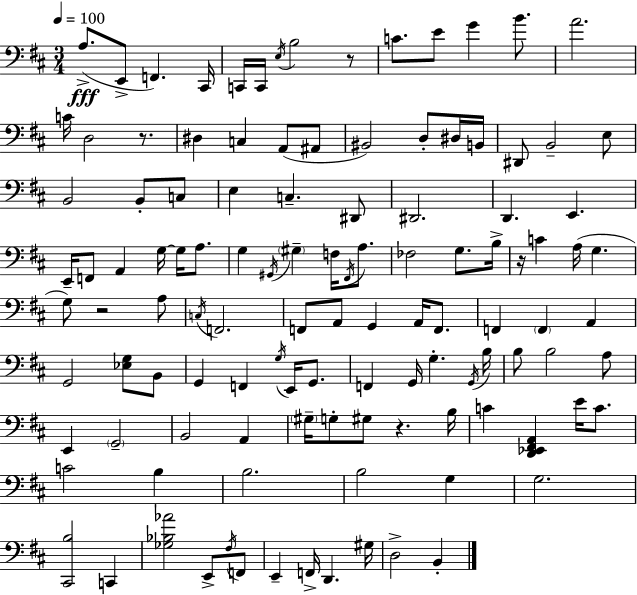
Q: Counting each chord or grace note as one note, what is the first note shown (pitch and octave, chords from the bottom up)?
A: A3